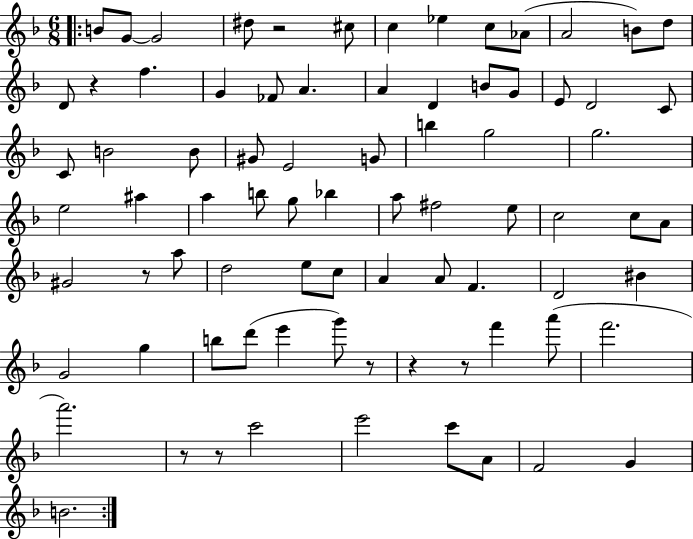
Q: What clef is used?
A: treble